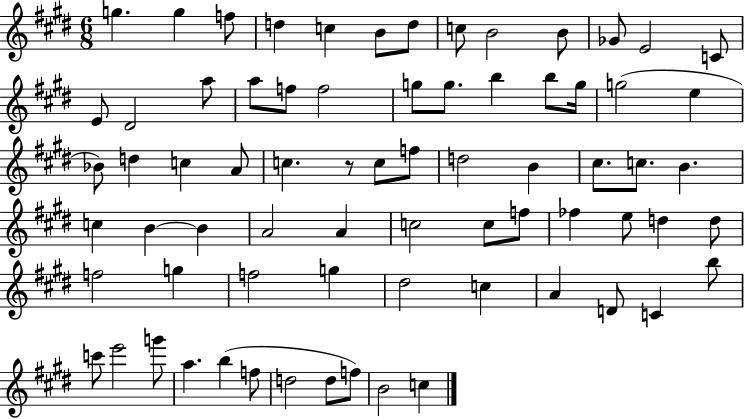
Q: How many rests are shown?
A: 1